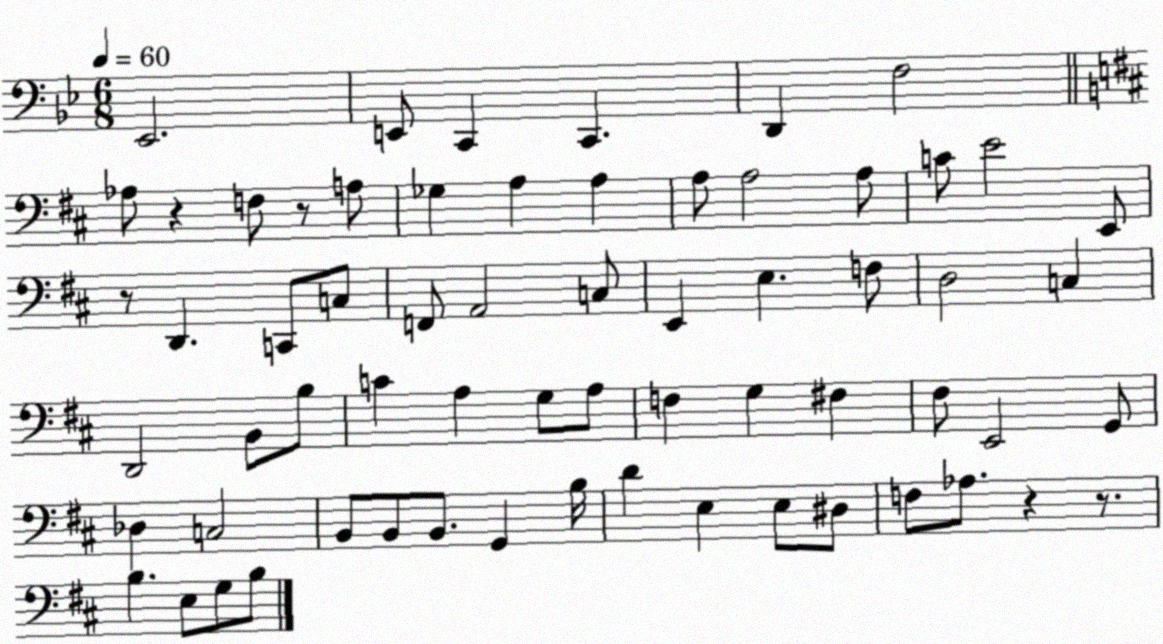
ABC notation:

X:1
T:
M:6/8
L:1/8
Q:1/4=60
K:Bb clef=bass
E,,6 | =E,, C,,2 C,,3 | D,,2 F,4 ||
K:D clef=bass
_A, z2 =F, z =A, | _G,2 A,2 A,2 | A, A,4 A, | =C E4 E,, |
z D,,3 =C,, =C, | =F,, A,,4 =C, | E,,2 E,3 =F, | D,4 =C,2 |
D,,4 B,, B, | =C2 A,2 G, A, | =F,2 G,2 ^F,2 | F, E,,4 G,, |
_D,2 =C,4 | B,, B,, B,,3/2 G,,2 B,/2 | D2 E,2 E, ^D, | =F, _A,3/2 z2 z3/2 |
B,3 E, G, B, |]